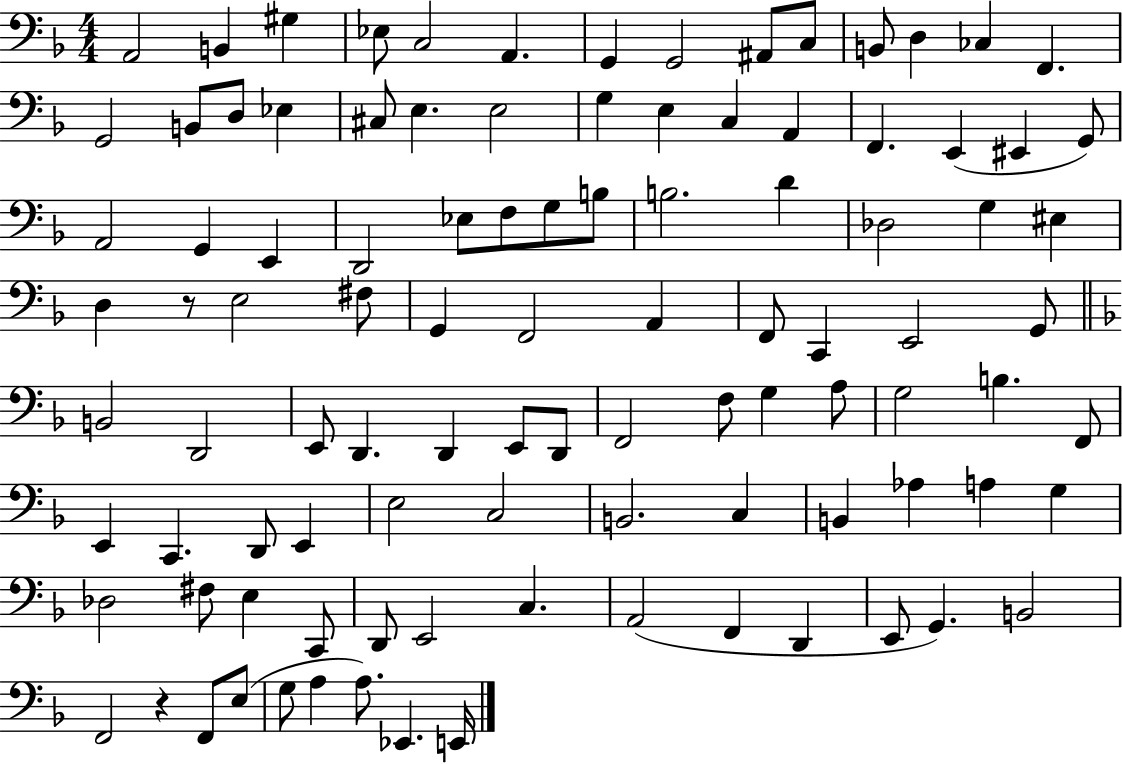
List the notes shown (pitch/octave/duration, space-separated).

A2/h B2/q G#3/q Eb3/e C3/h A2/q. G2/q G2/h A#2/e C3/e B2/e D3/q Cb3/q F2/q. G2/h B2/e D3/e Eb3/q C#3/e E3/q. E3/h G3/q E3/q C3/q A2/q F2/q. E2/q E#2/q G2/e A2/h G2/q E2/q D2/h Eb3/e F3/e G3/e B3/e B3/h. D4/q Db3/h G3/q E#3/q D3/q R/e E3/h F#3/e G2/q F2/h A2/q F2/e C2/q E2/h G2/e B2/h D2/h E2/e D2/q. D2/q E2/e D2/e F2/h F3/e G3/q A3/e G3/h B3/q. F2/e E2/q C2/q. D2/e E2/q E3/h C3/h B2/h. C3/q B2/q Ab3/q A3/q G3/q Db3/h F#3/e E3/q C2/e D2/e E2/h C3/q. A2/h F2/q D2/q E2/e G2/q. B2/h F2/h R/q F2/e E3/e G3/e A3/q A3/e. Eb2/q. E2/s